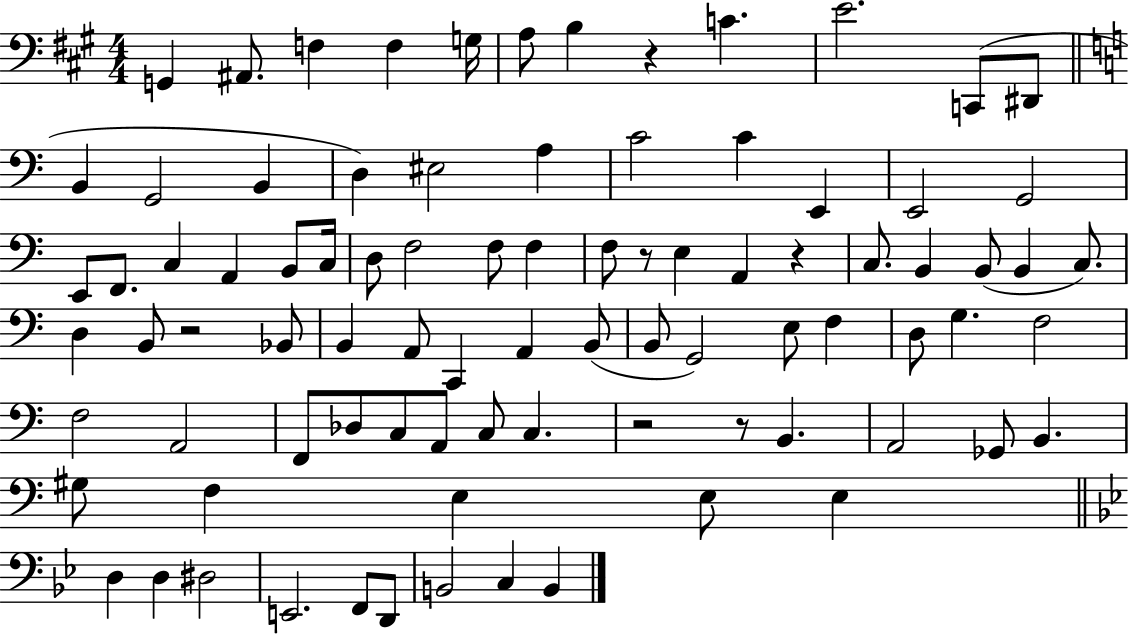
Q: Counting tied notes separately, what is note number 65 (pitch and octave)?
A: A2